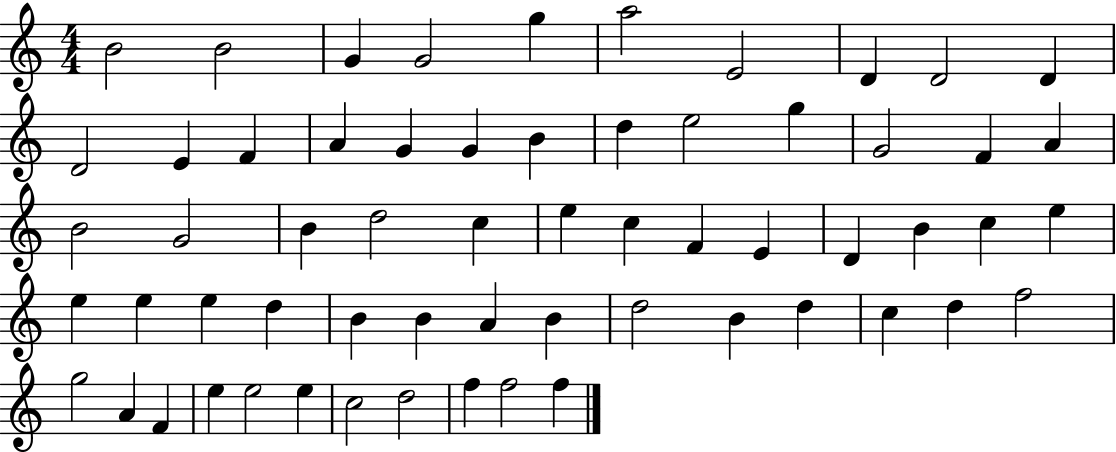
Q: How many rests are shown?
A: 0